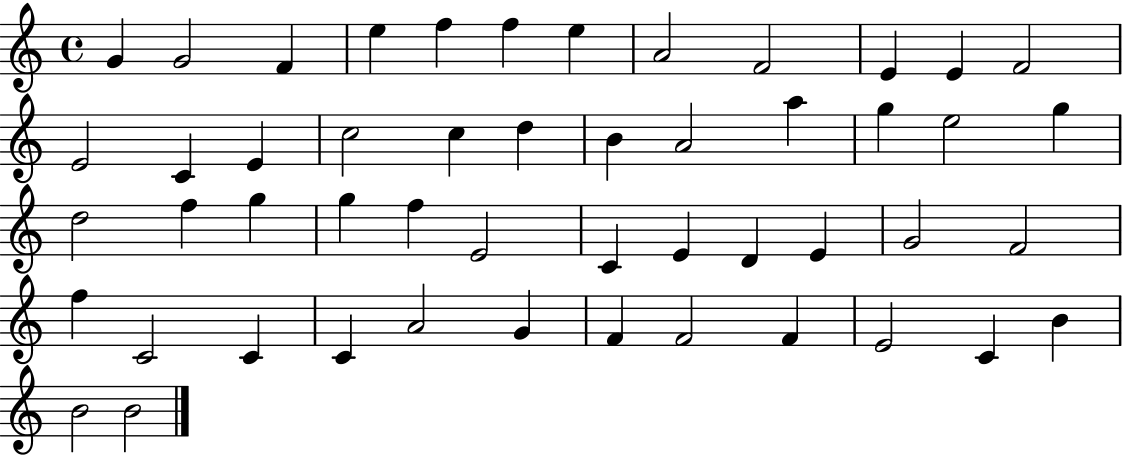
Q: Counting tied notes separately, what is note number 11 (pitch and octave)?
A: E4